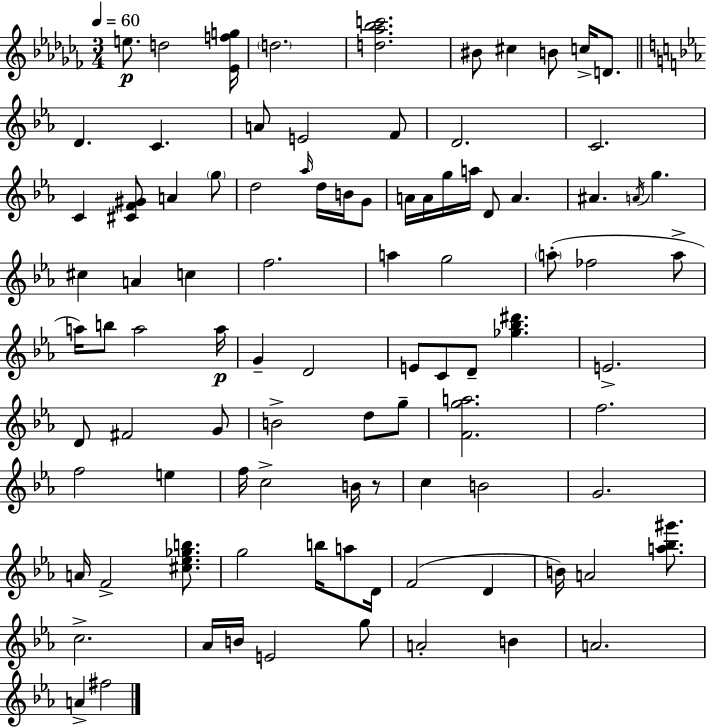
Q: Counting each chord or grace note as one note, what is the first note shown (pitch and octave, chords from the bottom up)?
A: E5